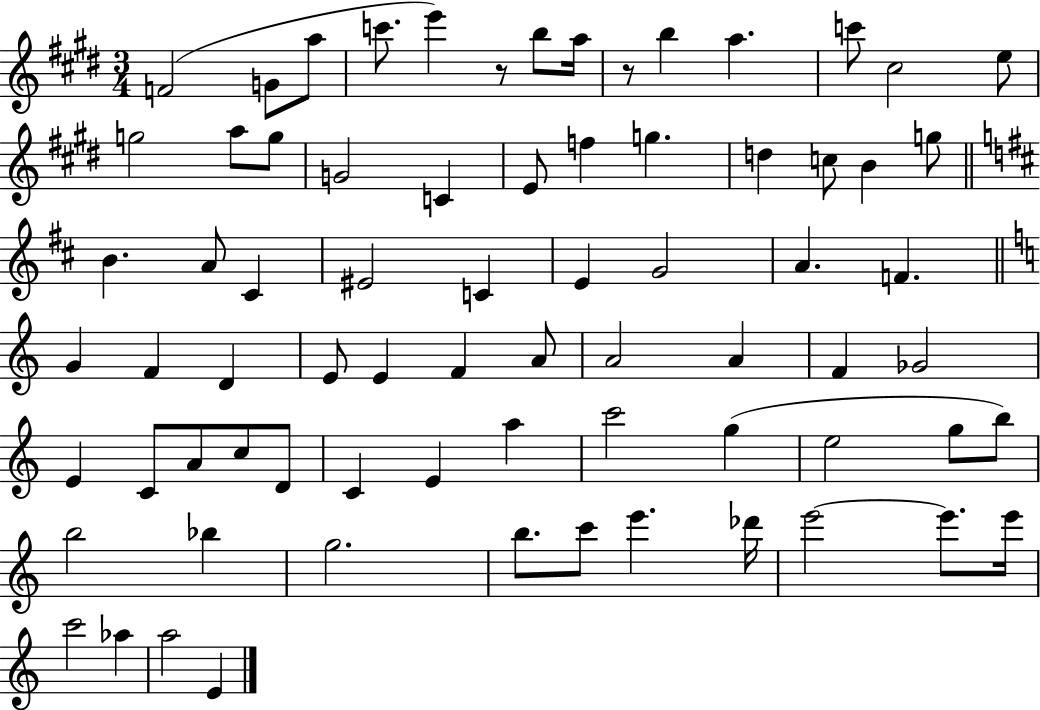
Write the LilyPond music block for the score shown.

{
  \clef treble
  \numericTimeSignature
  \time 3/4
  \key e \major
  f'2( g'8 a''8 | c'''8. e'''4) r8 b''8 a''16 | r8 b''4 a''4. | c'''8 cis''2 e''8 | \break g''2 a''8 g''8 | g'2 c'4 | e'8 f''4 g''4. | d''4 c''8 b'4 g''8 | \break \bar "||" \break \key d \major b'4. a'8 cis'4 | eis'2 c'4 | e'4 g'2 | a'4. f'4. | \break \bar "||" \break \key c \major g'4 f'4 d'4 | e'8 e'4 f'4 a'8 | a'2 a'4 | f'4 ges'2 | \break e'4 c'8 a'8 c''8 d'8 | c'4 e'4 a''4 | c'''2 g''4( | e''2 g''8 b''8) | \break b''2 bes''4 | g''2. | b''8. c'''8 e'''4. des'''16 | e'''2~ e'''8. e'''16 | \break c'''2 aes''4 | a''2 e'4 | \bar "|."
}